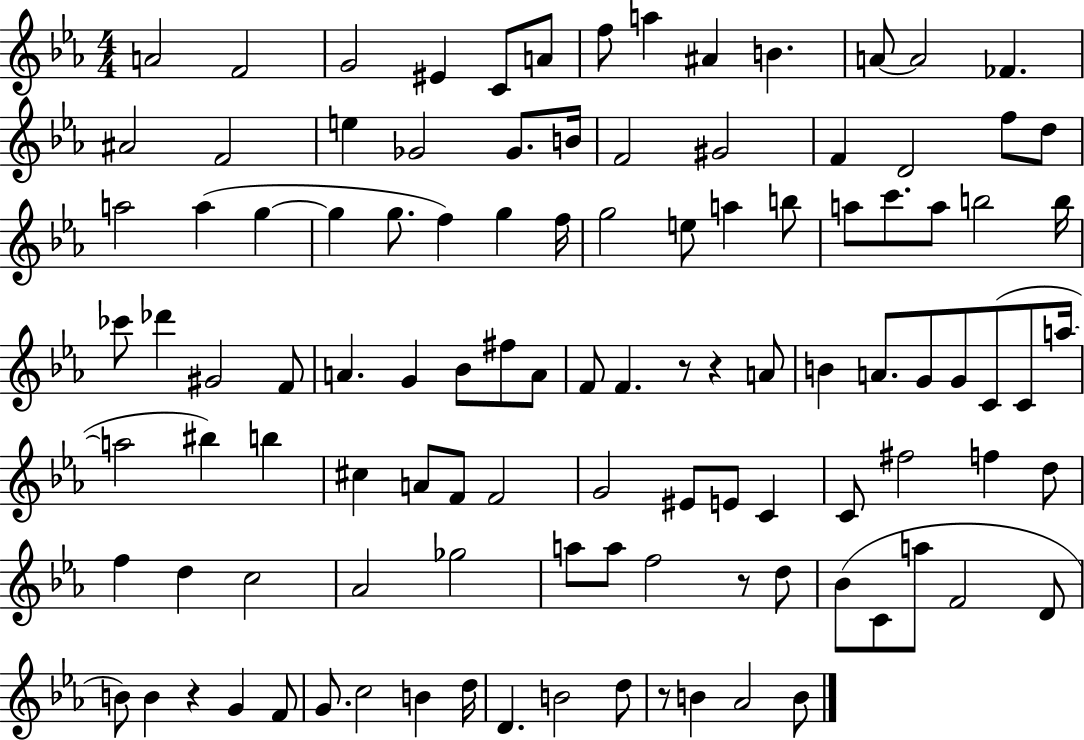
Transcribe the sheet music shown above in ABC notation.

X:1
T:
M:4/4
L:1/8
K:Eb
=A4 F4 | G4 ^E2 C =A | f =a2 ^A2 =B3 | =A- =A4 _F3 |
^A4 F4 | =e2 _G4 _G3/2 =B/2 | F4 ^G4 | F2 D4 f d |
=a4 (=a2 g2- | g2 g3/2 f2) g2 f/2 | g4 =e =a2 =b | =a c'3/2 =a =b4 =b/2 |
_c' _d'2 ^G4 F | =A3 G2 B ^f =A | F F3 z z2 =A | =B2 =A3/2 G G (C C =a/2- |
=a4 ^b2) =b2 | ^c2 =A F F4 | G4 ^E =E C2 | C ^f4 =f2 d |
f2 d2 c4 | A4 _g4 | =a =a f4 z d | (B C =a F4 D |
=B) =B2 z2 G2 F | G3/2 c4 =B2 d/2 | D3 =B4 d | z =B2 A4 =B |]